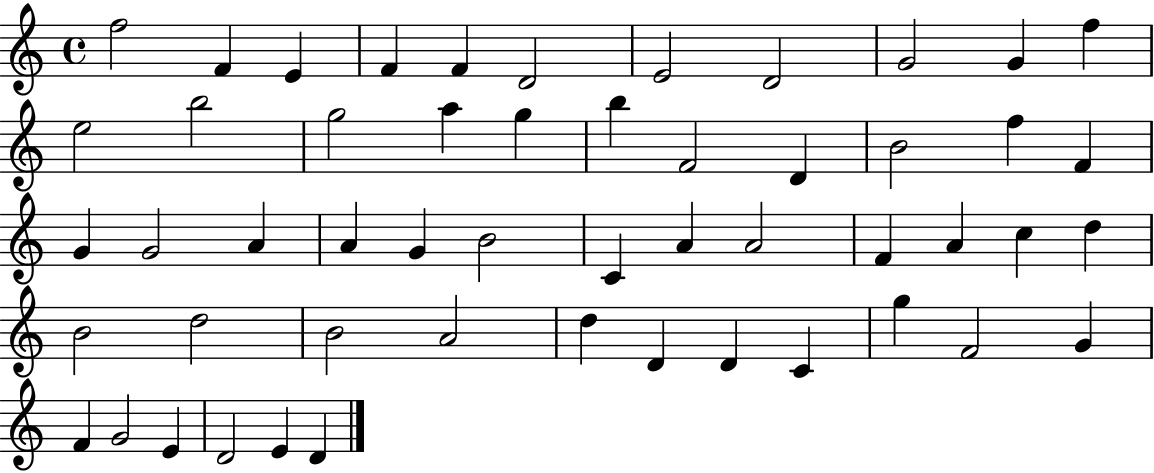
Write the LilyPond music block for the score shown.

{
  \clef treble
  \time 4/4
  \defaultTimeSignature
  \key c \major
  f''2 f'4 e'4 | f'4 f'4 d'2 | e'2 d'2 | g'2 g'4 f''4 | \break e''2 b''2 | g''2 a''4 g''4 | b''4 f'2 d'4 | b'2 f''4 f'4 | \break g'4 g'2 a'4 | a'4 g'4 b'2 | c'4 a'4 a'2 | f'4 a'4 c''4 d''4 | \break b'2 d''2 | b'2 a'2 | d''4 d'4 d'4 c'4 | g''4 f'2 g'4 | \break f'4 g'2 e'4 | d'2 e'4 d'4 | \bar "|."
}